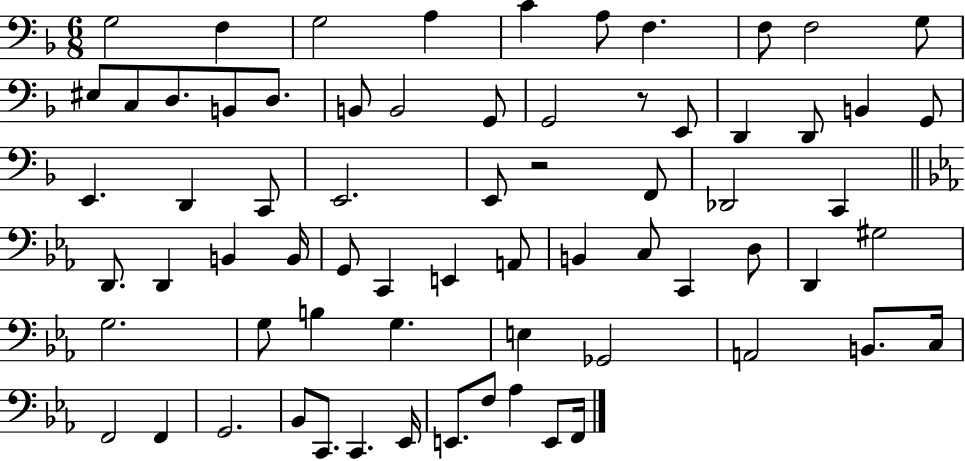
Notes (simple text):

G3/h F3/q G3/h A3/q C4/q A3/e F3/q. F3/e F3/h G3/e E#3/e C3/e D3/e. B2/e D3/e. B2/e B2/h G2/e G2/h R/e E2/e D2/q D2/e B2/q G2/e E2/q. D2/q C2/e E2/h. E2/e R/h F2/e Db2/h C2/q D2/e. D2/q B2/q B2/s G2/e C2/q E2/q A2/e B2/q C3/e C2/q D3/e D2/q G#3/h G3/h. G3/e B3/q G3/q. E3/q Gb2/h A2/h B2/e. C3/s F2/h F2/q G2/h. Bb2/e C2/e. C2/q. Eb2/s E2/e. F3/e Ab3/q E2/e F2/s